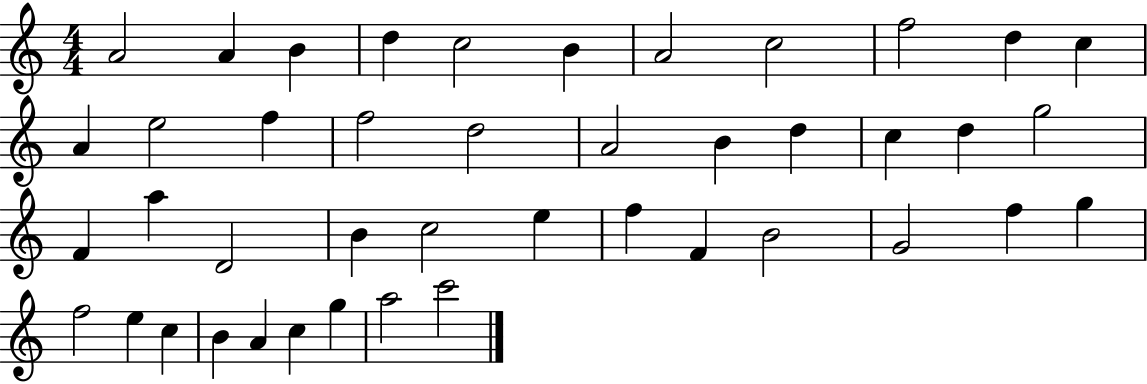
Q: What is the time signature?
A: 4/4